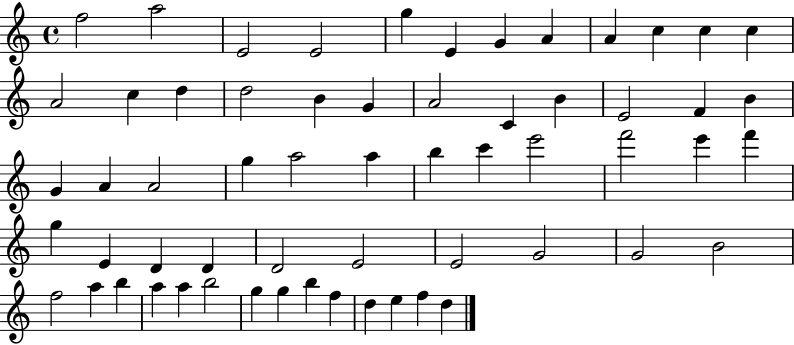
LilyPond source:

{
  \clef treble
  \time 4/4
  \defaultTimeSignature
  \key c \major
  f''2 a''2 | e'2 e'2 | g''4 e'4 g'4 a'4 | a'4 c''4 c''4 c''4 | \break a'2 c''4 d''4 | d''2 b'4 g'4 | a'2 c'4 b'4 | e'2 f'4 b'4 | \break g'4 a'4 a'2 | g''4 a''2 a''4 | b''4 c'''4 e'''2 | f'''2 e'''4 f'''4 | \break g''4 e'4 d'4 d'4 | d'2 e'2 | e'2 g'2 | g'2 b'2 | \break f''2 a''4 b''4 | a''4 a''4 b''2 | g''4 g''4 b''4 f''4 | d''4 e''4 f''4 d''4 | \break \bar "|."
}